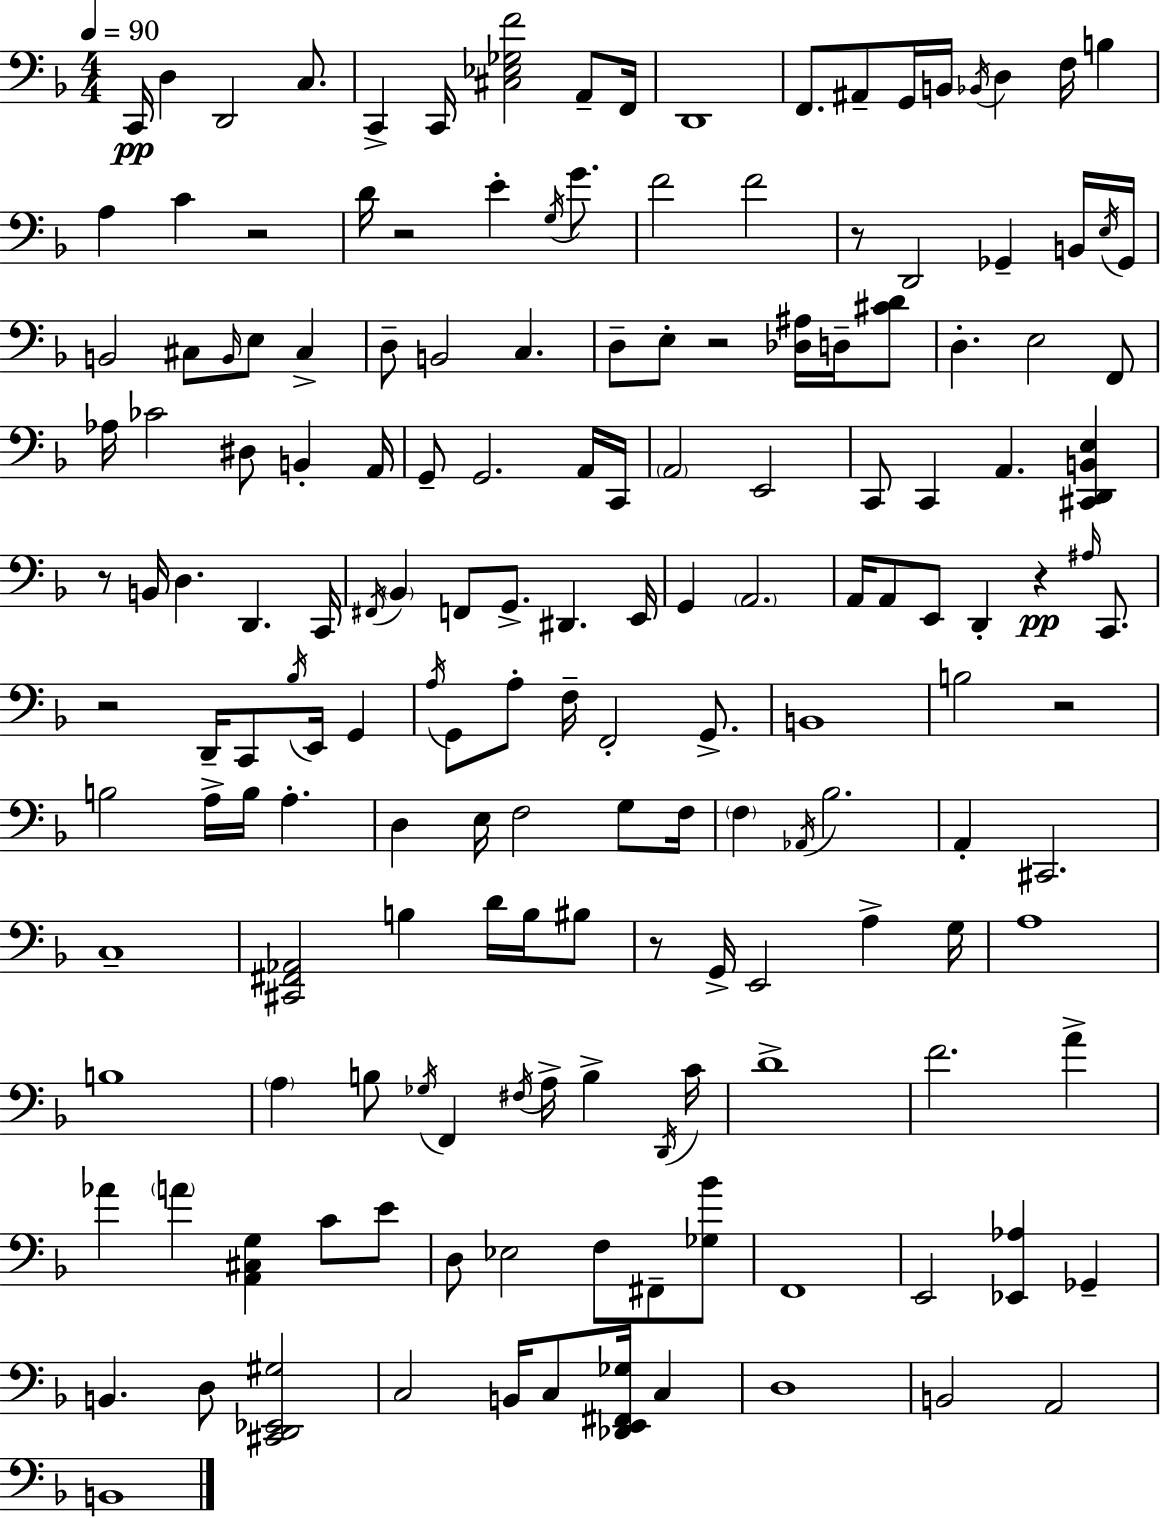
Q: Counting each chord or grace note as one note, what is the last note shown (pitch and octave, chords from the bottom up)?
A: B2